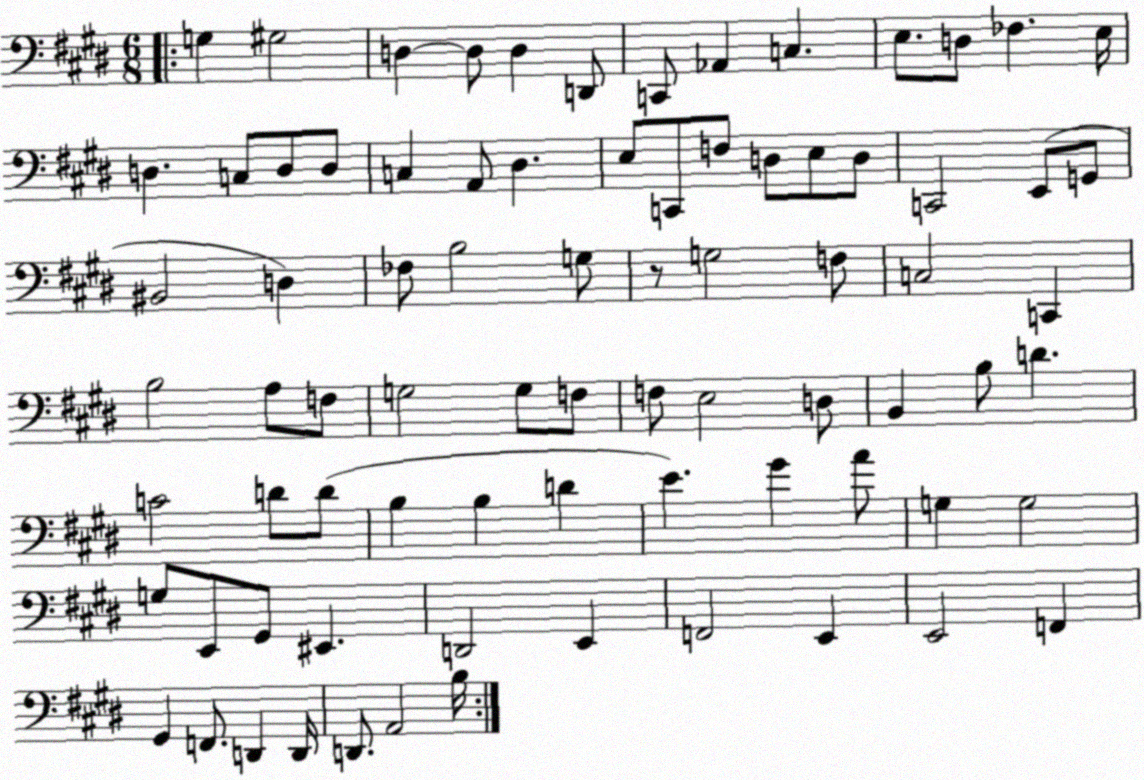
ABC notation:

X:1
T:
M:6/8
L:1/8
K:E clef=bass
|: =G,2 ^G,4 | =D,2- =D, =D,2 =D,, | =C,, _A,,2 =C,3 | E,3/2 =D, _F,3 E,/2 |
=D,3 =C, =D, =D, | =C,2 A,, D,3 | E, =C,, =F, =D, E, =D, | =C,,4 (E,, =G,, |
^B,,4 =D,2) | _F, B,4 =G, | z =G,4 =F, | =C,4 =C,,2 |
B,4 A, =F, | =G,4 =G, =F, | =F, E,4 =D, | B,,2 B, =D3 |
=C4 =D (=D | B,2 B,2 =D2 | E3) G2 A | =G,2 =G,4 |
=G, E,, ^G,, ^E,,3 | =D,,4 E,,2 | =F,,4 E,,2 | E,,4 =F,,2 |
G,,2 =F,,3/2 =D,,2 =D,,/2 | =D,,3/2 A,,4 B,/2 :|